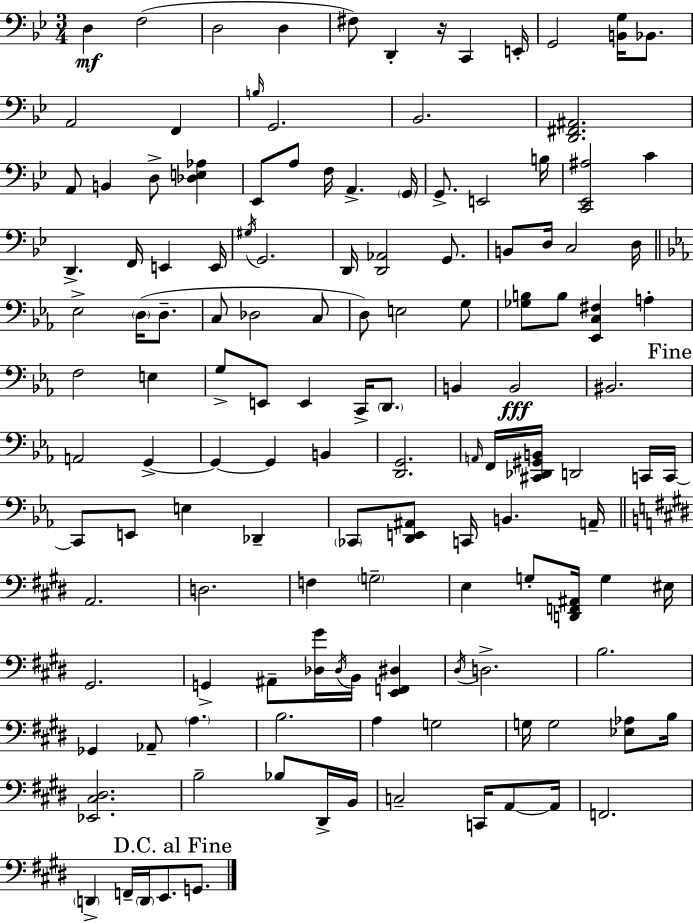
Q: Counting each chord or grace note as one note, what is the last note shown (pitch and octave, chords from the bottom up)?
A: G2